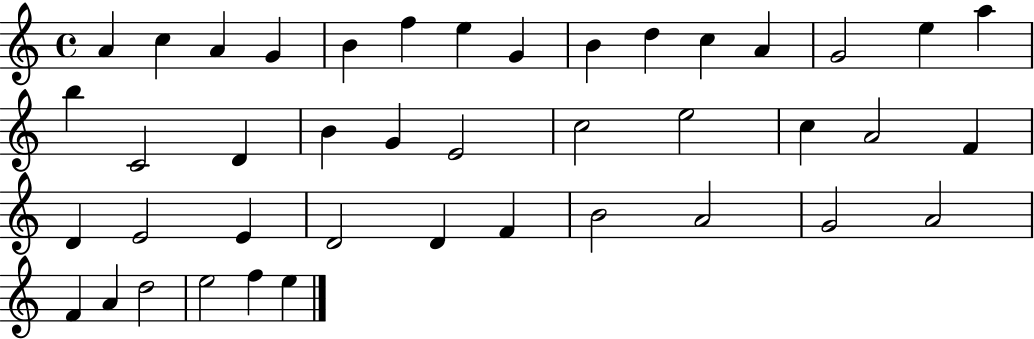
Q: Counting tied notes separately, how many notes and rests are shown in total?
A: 42